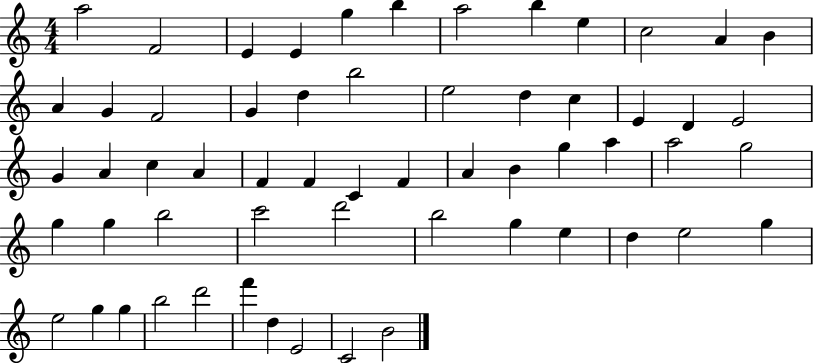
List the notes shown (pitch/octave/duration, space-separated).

A5/h F4/h E4/q E4/q G5/q B5/q A5/h B5/q E5/q C5/h A4/q B4/q A4/q G4/q F4/h G4/q D5/q B5/h E5/h D5/q C5/q E4/q D4/q E4/h G4/q A4/q C5/q A4/q F4/q F4/q C4/q F4/q A4/q B4/q G5/q A5/q A5/h G5/h G5/q G5/q B5/h C6/h D6/h B5/h G5/q E5/q D5/q E5/h G5/q E5/h G5/q G5/q B5/h D6/h F6/q D5/q E4/h C4/h B4/h